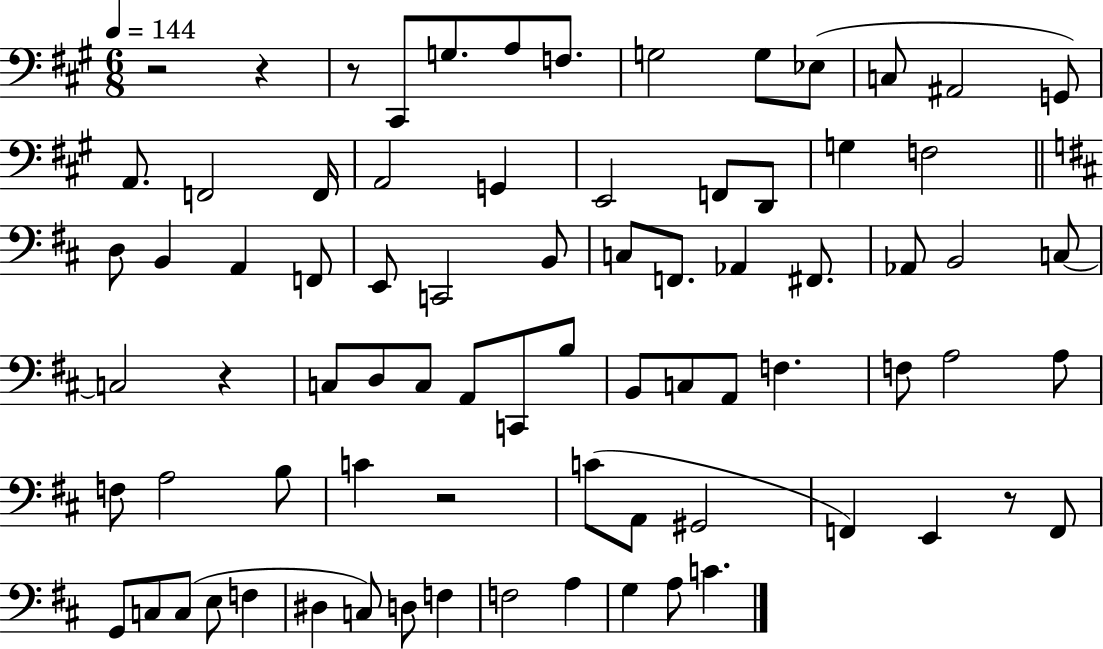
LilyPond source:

{
  \clef bass
  \numericTimeSignature
  \time 6/8
  \key a \major
  \tempo 4 = 144
  r2 r4 | r8 cis,8 g8. a8 f8. | g2 g8 ees8( | c8 ais,2 g,8) | \break a,8. f,2 f,16 | a,2 g,4 | e,2 f,8 d,8 | g4 f2 | \break \bar "||" \break \key d \major d8 b,4 a,4 f,8 | e,8 c,2 b,8 | c8 f,8. aes,4 fis,8. | aes,8 b,2 c8~ | \break c2 r4 | c8 d8 c8 a,8 c,8 b8 | b,8 c8 a,8 f4. | f8 a2 a8 | \break f8 a2 b8 | c'4 r2 | c'8( a,8 gis,2 | f,4) e,4 r8 f,8 | \break g,8 c8 c8( e8 f4 | dis4 c8) d8 f4 | f2 a4 | g4 a8 c'4. | \break \bar "|."
}